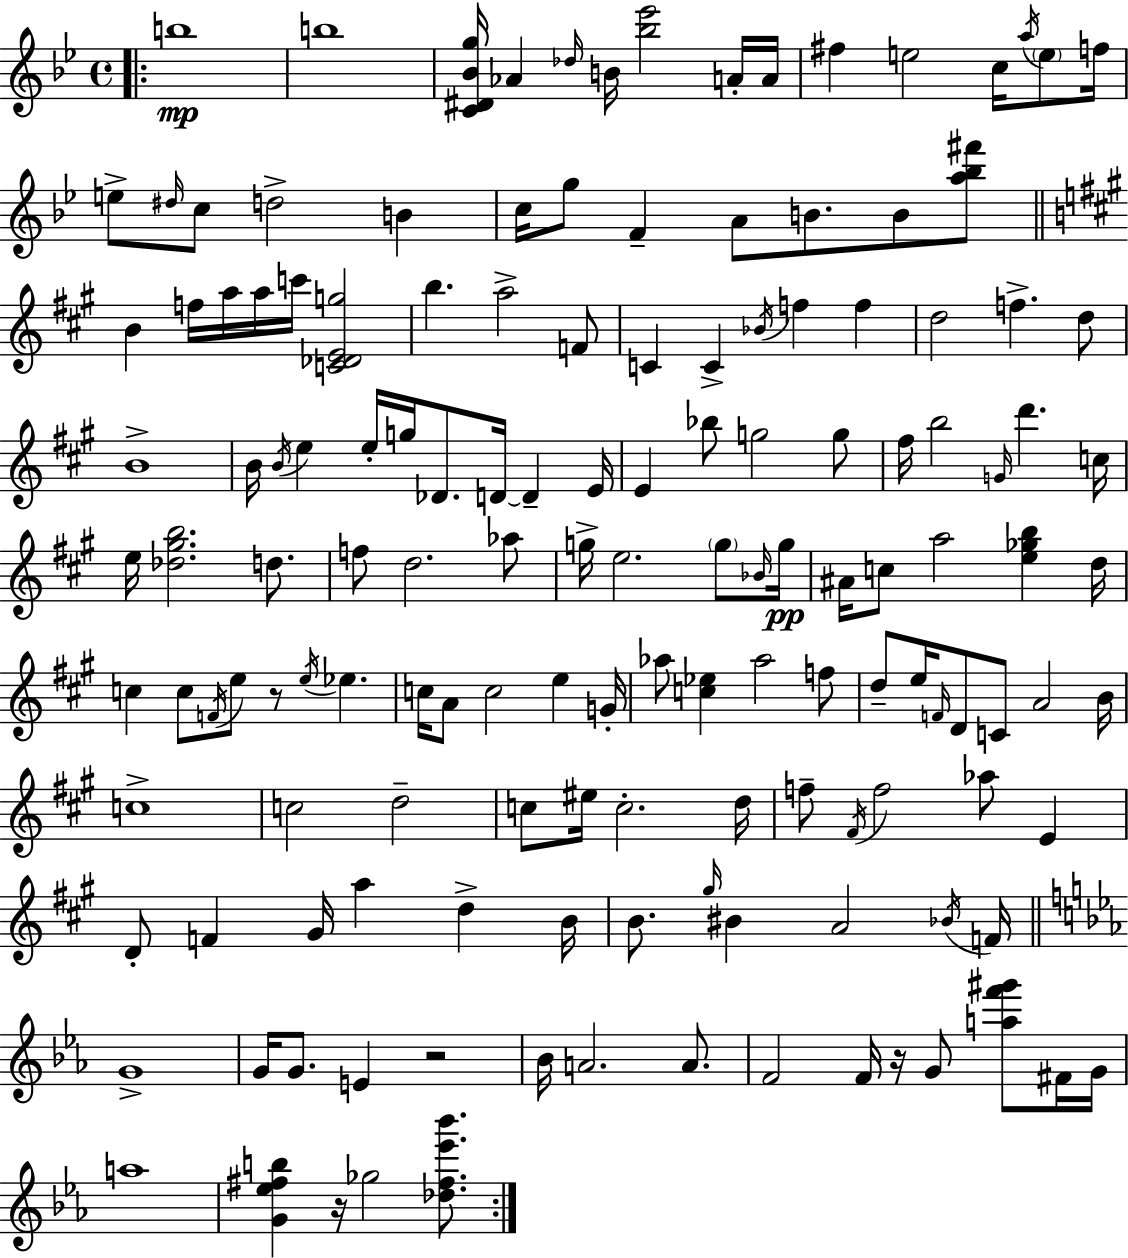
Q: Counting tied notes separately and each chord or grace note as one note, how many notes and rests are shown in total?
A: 146